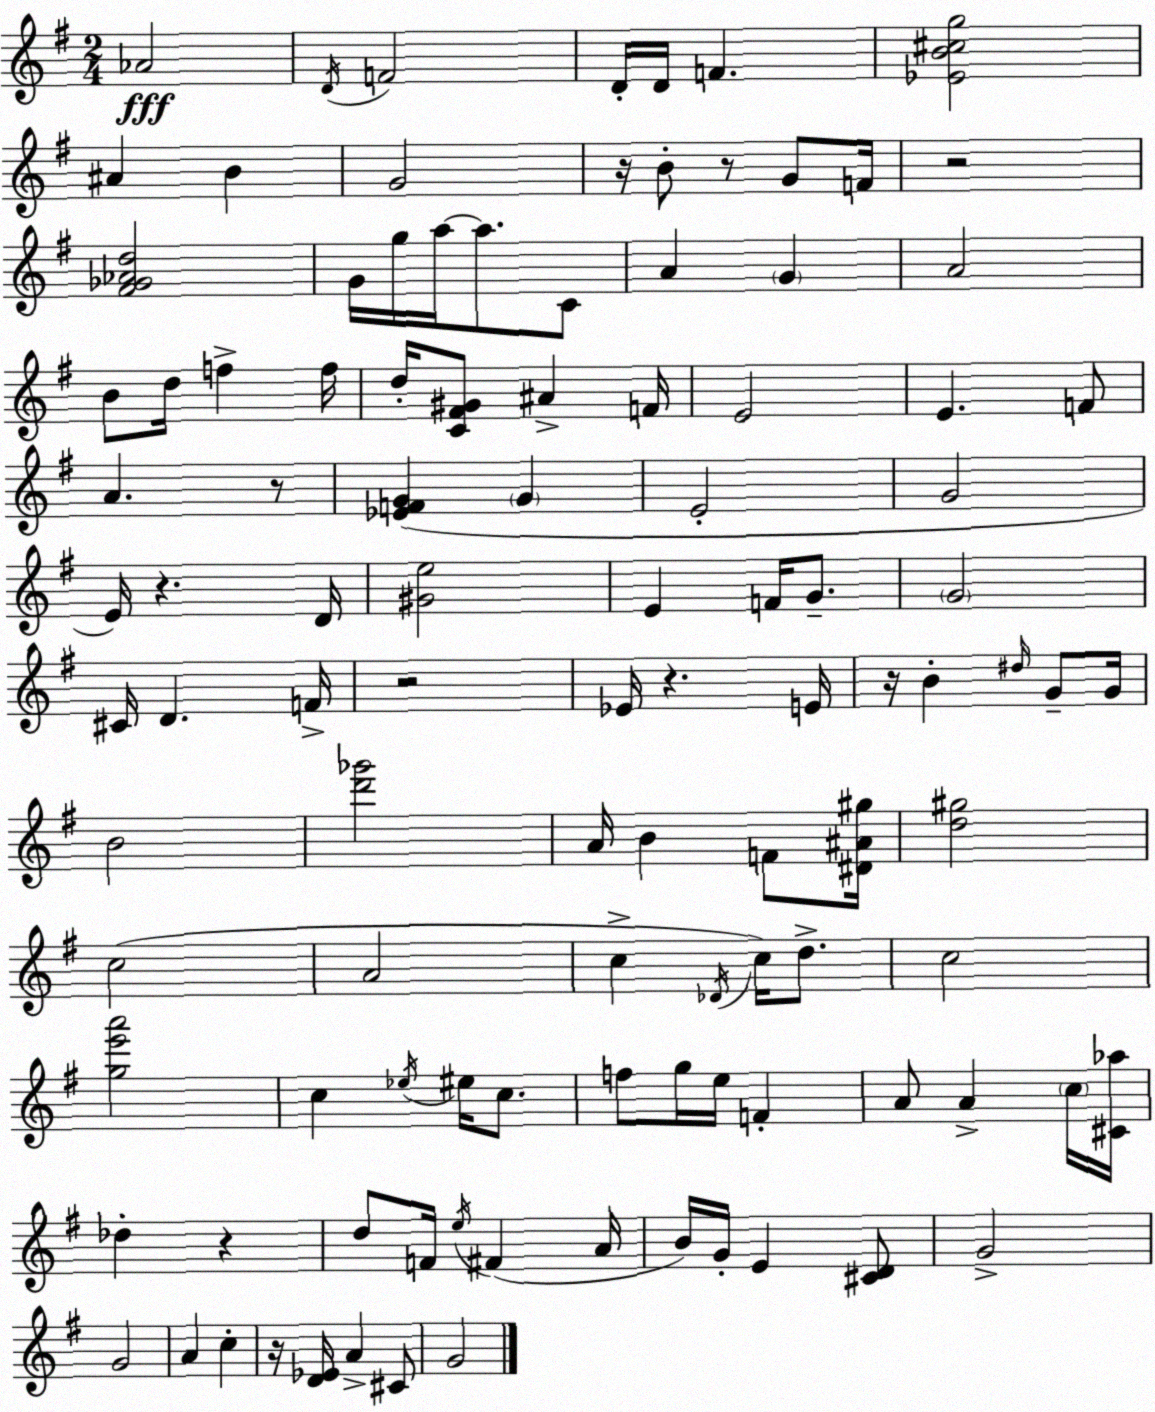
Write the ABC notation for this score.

X:1
T:
M:2/4
L:1/8
K:Em
!fff!_A4 | {/D/2} =F4 | .D/2 D/2 =F3 | [_EB^cg]4 |
^A2 B2 | G4 | z/2 .B z G =F/2 | z4 |
[F_G_Ad]4 | G/2 g/2 a/2- a3/2 C | A2 G2 | A4 |
B d/2 !accent!=f2 =f/2 | .d/2 [CF^G] !accent!^A2 =F/2 | E4 | E3 =F |
A3 z | ([_E=FG]2 G2 | .E4 | G4 |
E/2) z3 D/2 | [^Ge]4 | E2 =F/2 !tenuto!G3/2 | G4 |
^C/2 D3 !accent!=F/2 | z4 | _E/2 z3 =E/2 | z/2 .B2 {^d/2} !tenuto!G G/2 |
B4 | [d'_g']4 | A/2 B2 =F [^D^A^g]/2 | [d^g]4 |
(c4 | A4 | !accent!c2 {/_D/2} c/2) !accent!=d3/2 | c4 |
[ge'a']4 | c2 {/_e/2} ^e/2 c3/2 | =f g/2 e/2 .=F2 | A !accent!A2 c/2 [^C_a]/2 |
._d2 z2 | d =F/2 {/e/2} (^F2 A/2 | B/2) .G/2 E2 [^CD] | !accent!G4 |
G4 | A2 .c2 | z/2 [D_E]/2 !accent!A2 ^C | G4 |]